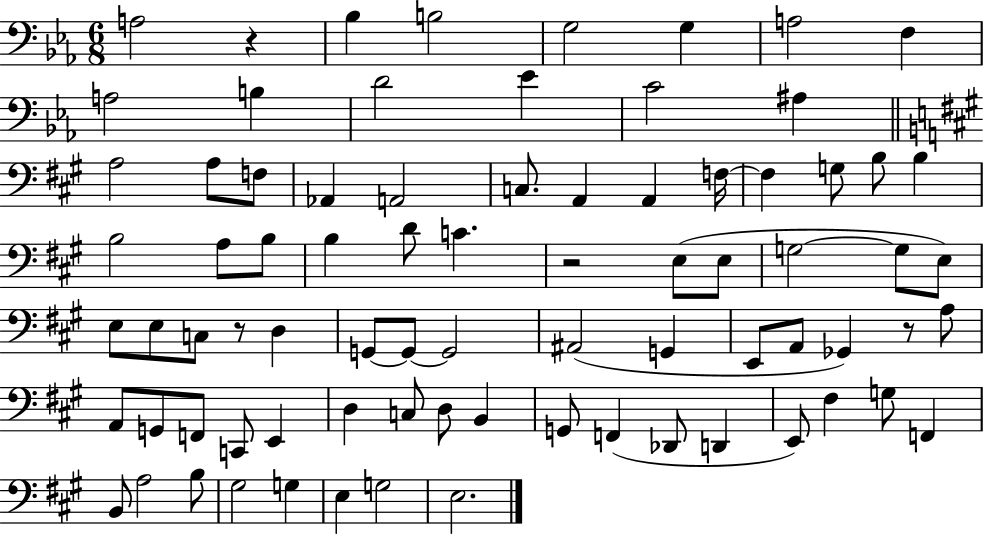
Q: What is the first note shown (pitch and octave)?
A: A3